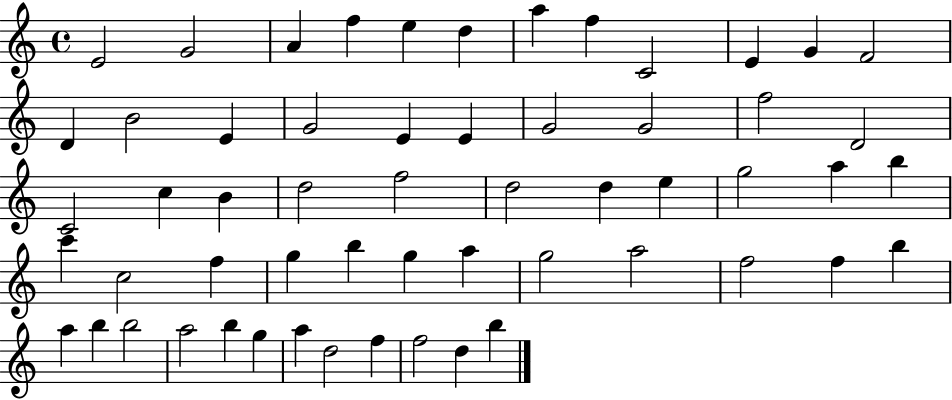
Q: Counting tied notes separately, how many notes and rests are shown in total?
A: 57